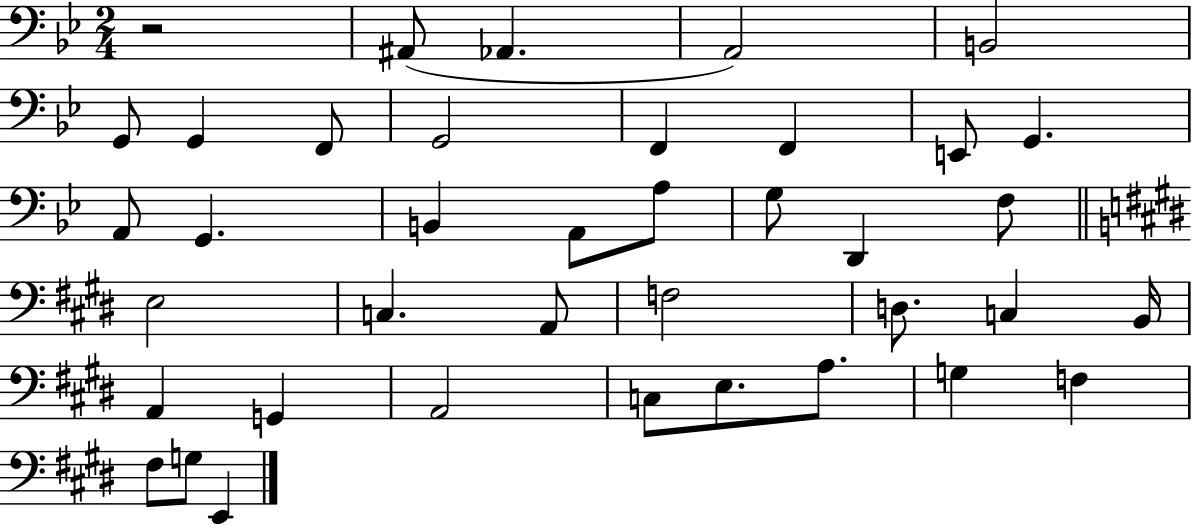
R/h A#2/e Ab2/q. A2/h B2/h G2/e G2/q F2/e G2/h F2/q F2/q E2/e G2/q. A2/e G2/q. B2/q A2/e A3/e G3/e D2/q F3/e E3/h C3/q. A2/e F3/h D3/e. C3/q B2/s A2/q G2/q A2/h C3/e E3/e. A3/e. G3/q F3/q F#3/e G3/e E2/q